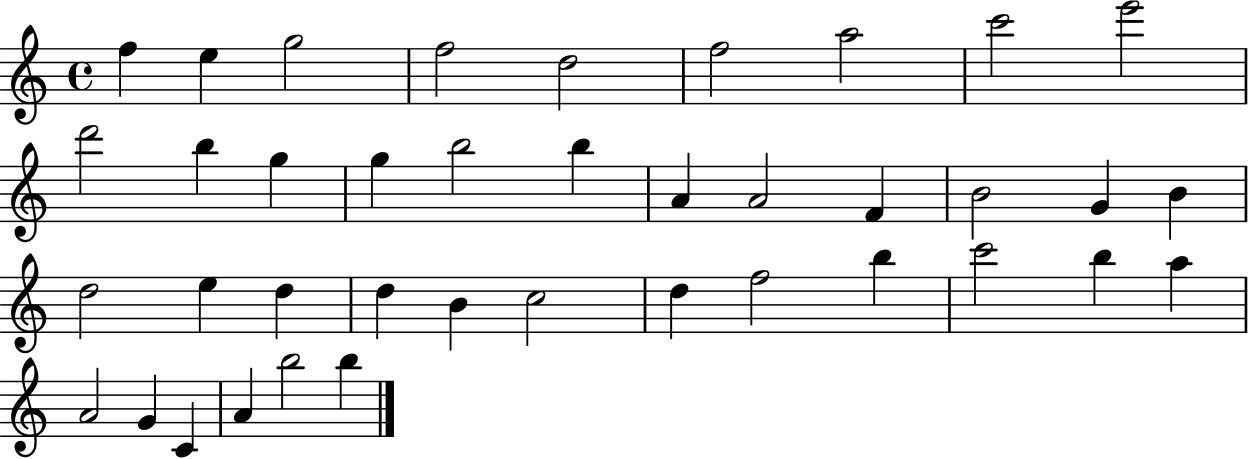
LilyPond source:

{
  \clef treble
  \time 4/4
  \defaultTimeSignature
  \key c \major
  f''4 e''4 g''2 | f''2 d''2 | f''2 a''2 | c'''2 e'''2 | \break d'''2 b''4 g''4 | g''4 b''2 b''4 | a'4 a'2 f'4 | b'2 g'4 b'4 | \break d''2 e''4 d''4 | d''4 b'4 c''2 | d''4 f''2 b''4 | c'''2 b''4 a''4 | \break a'2 g'4 c'4 | a'4 b''2 b''4 | \bar "|."
}